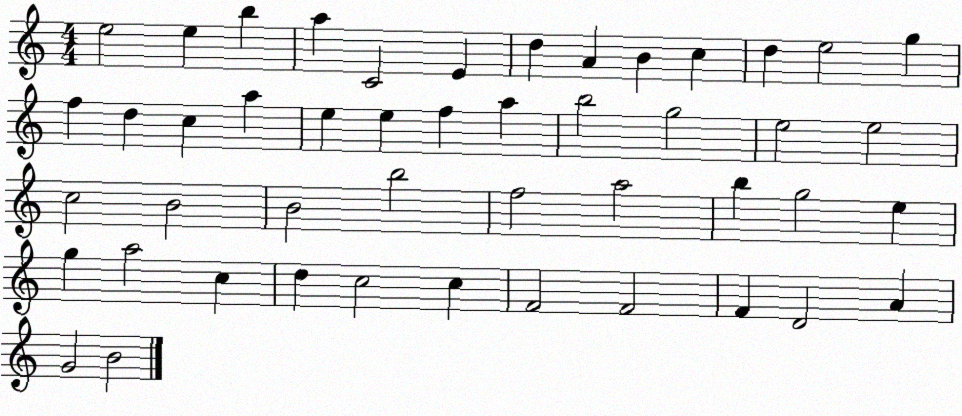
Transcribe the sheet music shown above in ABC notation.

X:1
T:
M:4/4
L:1/8
K:C
e4 e2 b2 | a2 C4 E2 | d2 A2 B2 c2 | d2 e4 g2 |
f2 d2 c2 a2 | e2 e2 f2 a2 | b4 g4 | e4 e4 |
c4 B4 | B4 b4 | f4 a4 | b2 g4 e2 |
g2 a4 c2 | d2 c4 c2 | F4 F4 | F2 D4 A2 |
G4 B4 |]